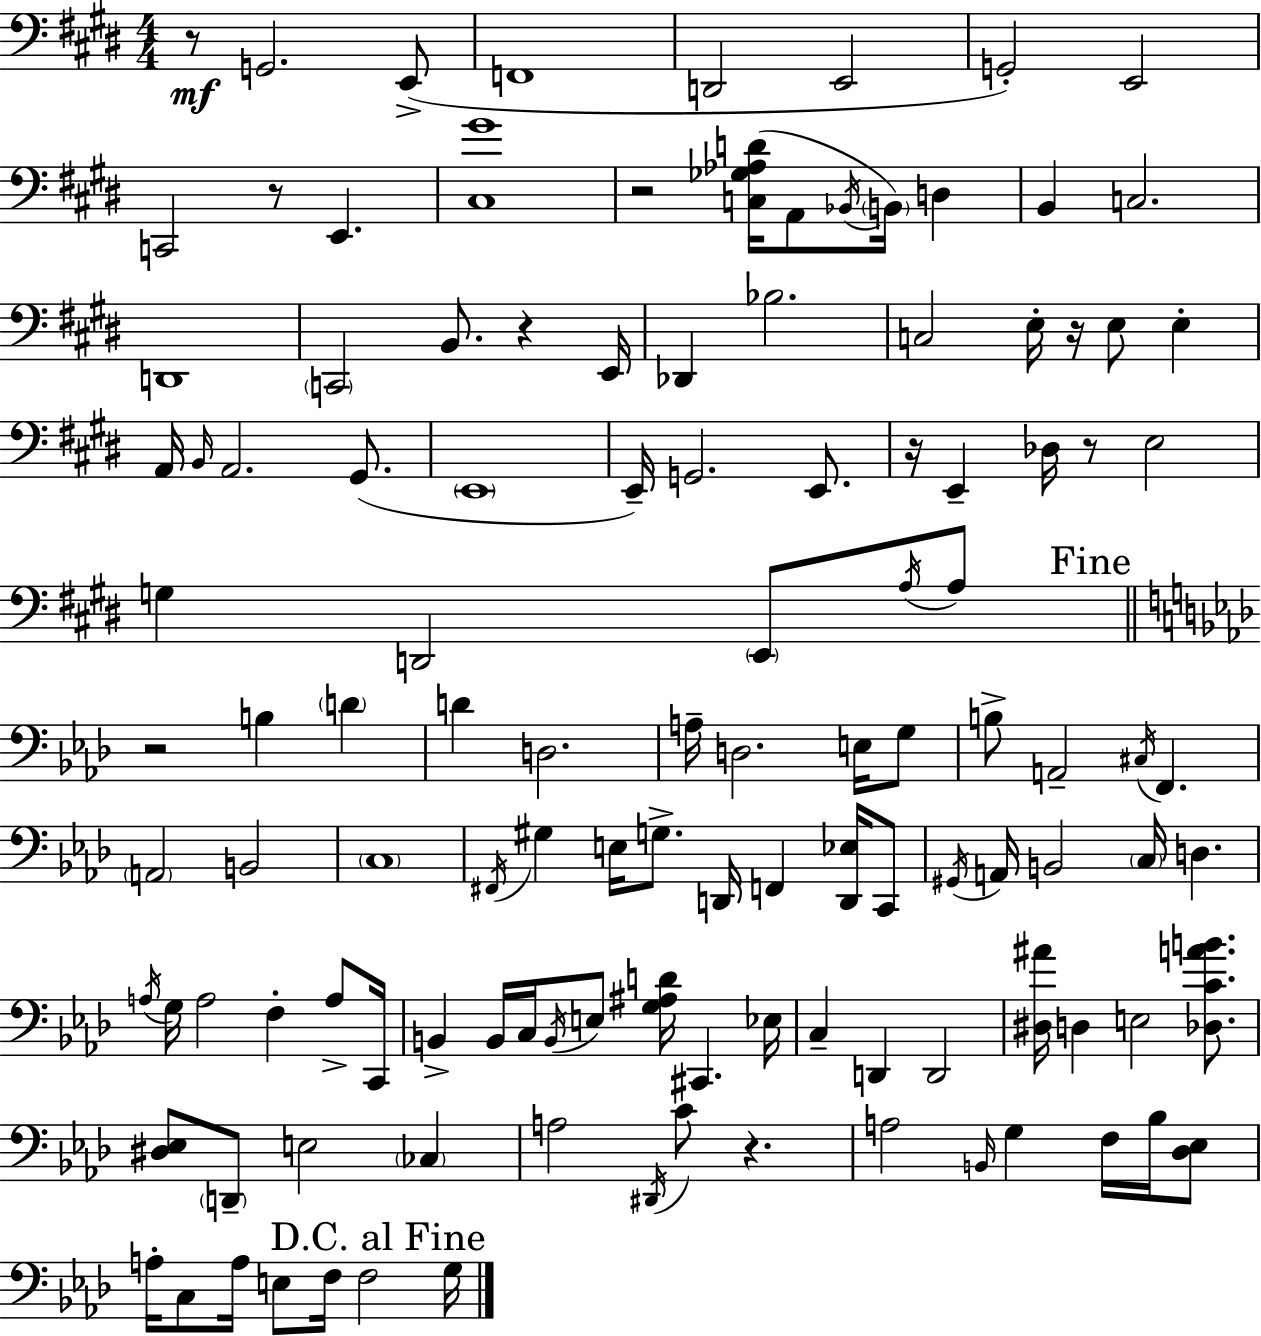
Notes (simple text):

R/e G2/h. E2/e F2/w D2/h E2/h G2/h E2/h C2/h R/e E2/q. [C#3,G#4]/w R/h [C3,Gb3,Ab3,D4]/s A2/e {Bb2/s} B2/s D3/q B2/q C3/h. D2/w C2/h B2/e. R/q E2/s Db2/q Bb3/h. C3/h E3/s R/s E3/e E3/q A2/s {B2/s} A2/h. G#2/e. E2/w E2/s G2/h. E2/e. R/s E2/q Db3/s R/e E3/h G3/q D2/h E2/e {A3/s} A3/e R/h B3/q D4/q D4/q D3/h. A3/s D3/h. E3/s G3/e B3/e A2/h {C#3/s} F2/q. A2/h B2/h C3/w {F#2/s} G#3/q E3/s G3/e. D2/s F2/q [D2,Eb3]/s C2/e {G#2/s} A2/s B2/h C3/s D3/q. {A3/s} G3/s A3/h F3/q A3/e C2/s B2/q B2/s C3/s {B2/s} E3/e [G3,A#3,D4]/s C#2/q. Eb3/s C3/q D2/q D2/h [D#3,A#4]/s D3/q E3/h [Db3,C4,A4,B4]/e. [D#3,Eb3]/e D2/e E3/h Cb3/q A3/h {D#2/s} C4/e R/q. A3/h {B2/s} G3/q F3/s Bb3/s [Db3,Eb3]/e A3/s C3/e A3/s E3/e F3/s F3/h G3/s